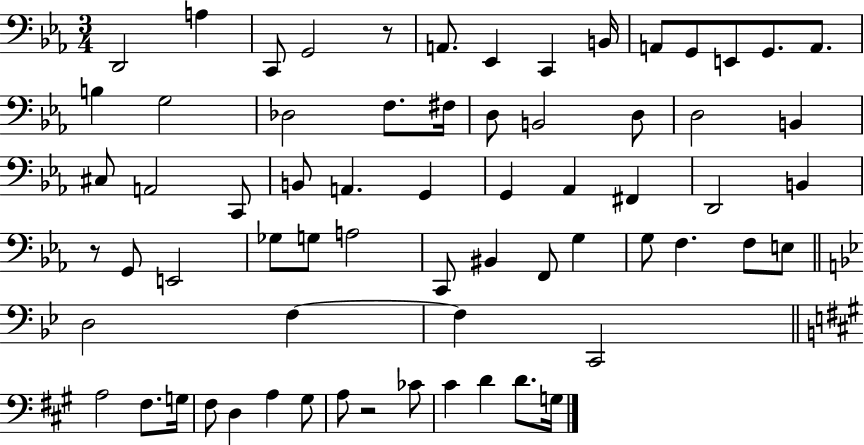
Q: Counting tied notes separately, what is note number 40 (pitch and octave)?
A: C2